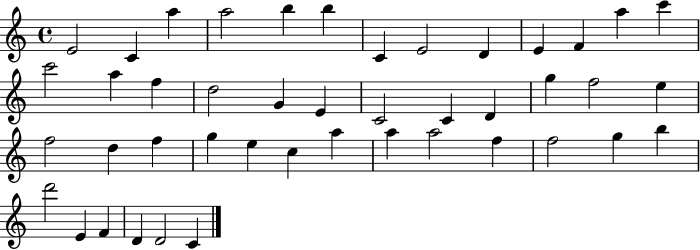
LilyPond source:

{
  \clef treble
  \time 4/4
  \defaultTimeSignature
  \key c \major
  e'2 c'4 a''4 | a''2 b''4 b''4 | c'4 e'2 d'4 | e'4 f'4 a''4 c'''4 | \break c'''2 a''4 f''4 | d''2 g'4 e'4 | c'2 c'4 d'4 | g''4 f''2 e''4 | \break f''2 d''4 f''4 | g''4 e''4 c''4 a''4 | a''4 a''2 f''4 | f''2 g''4 b''4 | \break d'''2 e'4 f'4 | d'4 d'2 c'4 | \bar "|."
}